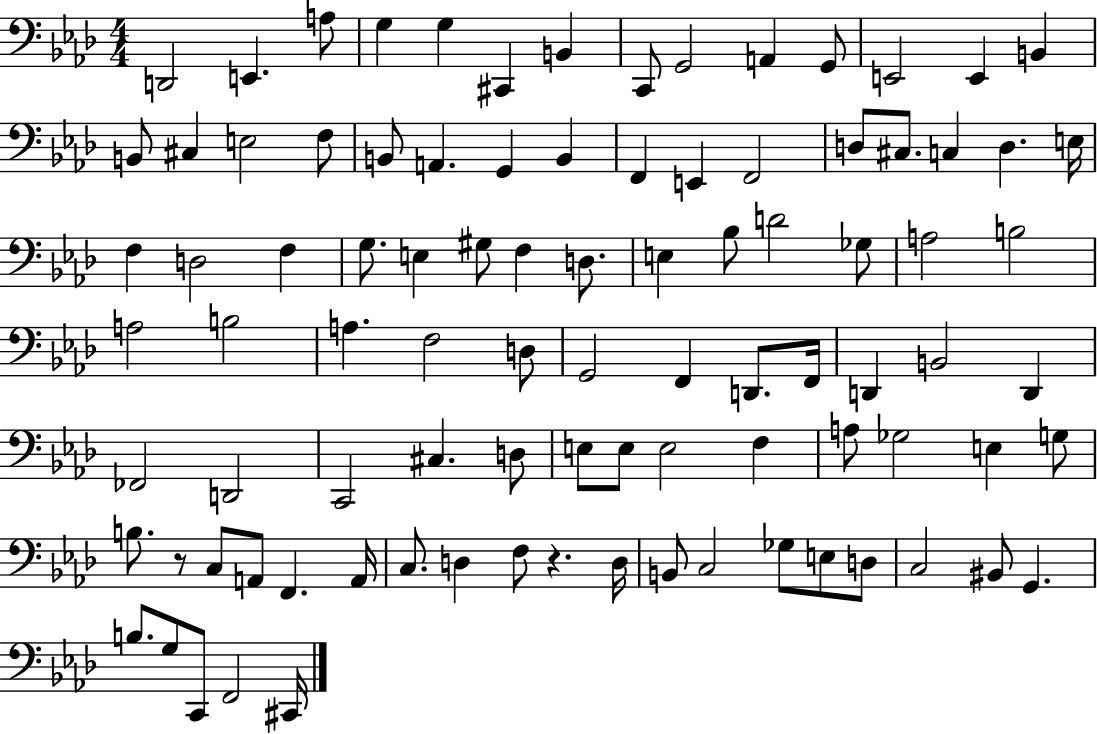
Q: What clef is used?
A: bass